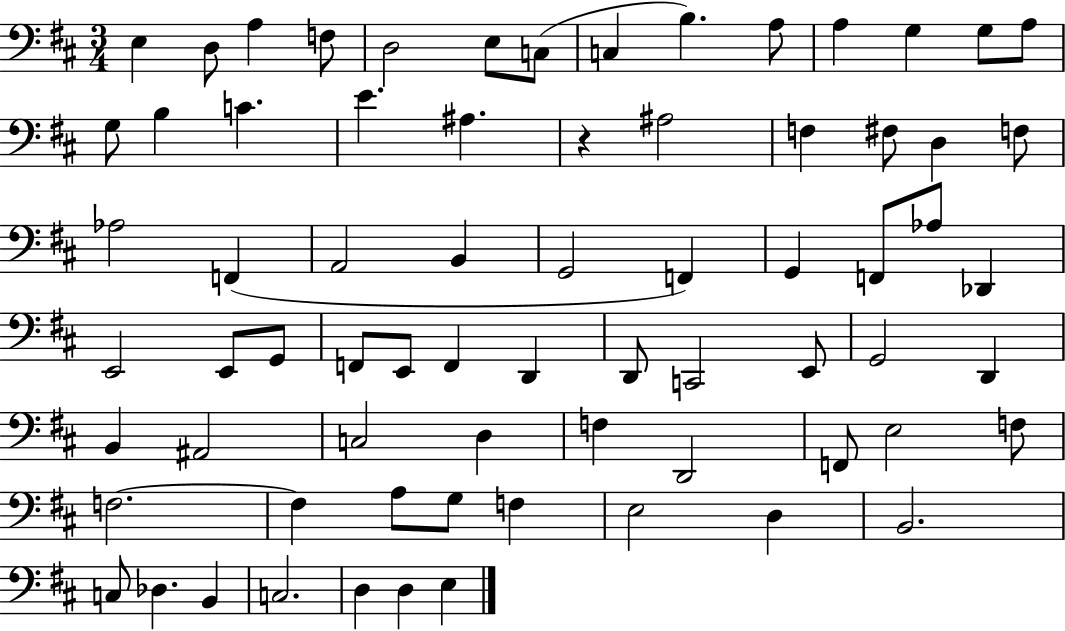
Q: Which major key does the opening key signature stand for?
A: D major